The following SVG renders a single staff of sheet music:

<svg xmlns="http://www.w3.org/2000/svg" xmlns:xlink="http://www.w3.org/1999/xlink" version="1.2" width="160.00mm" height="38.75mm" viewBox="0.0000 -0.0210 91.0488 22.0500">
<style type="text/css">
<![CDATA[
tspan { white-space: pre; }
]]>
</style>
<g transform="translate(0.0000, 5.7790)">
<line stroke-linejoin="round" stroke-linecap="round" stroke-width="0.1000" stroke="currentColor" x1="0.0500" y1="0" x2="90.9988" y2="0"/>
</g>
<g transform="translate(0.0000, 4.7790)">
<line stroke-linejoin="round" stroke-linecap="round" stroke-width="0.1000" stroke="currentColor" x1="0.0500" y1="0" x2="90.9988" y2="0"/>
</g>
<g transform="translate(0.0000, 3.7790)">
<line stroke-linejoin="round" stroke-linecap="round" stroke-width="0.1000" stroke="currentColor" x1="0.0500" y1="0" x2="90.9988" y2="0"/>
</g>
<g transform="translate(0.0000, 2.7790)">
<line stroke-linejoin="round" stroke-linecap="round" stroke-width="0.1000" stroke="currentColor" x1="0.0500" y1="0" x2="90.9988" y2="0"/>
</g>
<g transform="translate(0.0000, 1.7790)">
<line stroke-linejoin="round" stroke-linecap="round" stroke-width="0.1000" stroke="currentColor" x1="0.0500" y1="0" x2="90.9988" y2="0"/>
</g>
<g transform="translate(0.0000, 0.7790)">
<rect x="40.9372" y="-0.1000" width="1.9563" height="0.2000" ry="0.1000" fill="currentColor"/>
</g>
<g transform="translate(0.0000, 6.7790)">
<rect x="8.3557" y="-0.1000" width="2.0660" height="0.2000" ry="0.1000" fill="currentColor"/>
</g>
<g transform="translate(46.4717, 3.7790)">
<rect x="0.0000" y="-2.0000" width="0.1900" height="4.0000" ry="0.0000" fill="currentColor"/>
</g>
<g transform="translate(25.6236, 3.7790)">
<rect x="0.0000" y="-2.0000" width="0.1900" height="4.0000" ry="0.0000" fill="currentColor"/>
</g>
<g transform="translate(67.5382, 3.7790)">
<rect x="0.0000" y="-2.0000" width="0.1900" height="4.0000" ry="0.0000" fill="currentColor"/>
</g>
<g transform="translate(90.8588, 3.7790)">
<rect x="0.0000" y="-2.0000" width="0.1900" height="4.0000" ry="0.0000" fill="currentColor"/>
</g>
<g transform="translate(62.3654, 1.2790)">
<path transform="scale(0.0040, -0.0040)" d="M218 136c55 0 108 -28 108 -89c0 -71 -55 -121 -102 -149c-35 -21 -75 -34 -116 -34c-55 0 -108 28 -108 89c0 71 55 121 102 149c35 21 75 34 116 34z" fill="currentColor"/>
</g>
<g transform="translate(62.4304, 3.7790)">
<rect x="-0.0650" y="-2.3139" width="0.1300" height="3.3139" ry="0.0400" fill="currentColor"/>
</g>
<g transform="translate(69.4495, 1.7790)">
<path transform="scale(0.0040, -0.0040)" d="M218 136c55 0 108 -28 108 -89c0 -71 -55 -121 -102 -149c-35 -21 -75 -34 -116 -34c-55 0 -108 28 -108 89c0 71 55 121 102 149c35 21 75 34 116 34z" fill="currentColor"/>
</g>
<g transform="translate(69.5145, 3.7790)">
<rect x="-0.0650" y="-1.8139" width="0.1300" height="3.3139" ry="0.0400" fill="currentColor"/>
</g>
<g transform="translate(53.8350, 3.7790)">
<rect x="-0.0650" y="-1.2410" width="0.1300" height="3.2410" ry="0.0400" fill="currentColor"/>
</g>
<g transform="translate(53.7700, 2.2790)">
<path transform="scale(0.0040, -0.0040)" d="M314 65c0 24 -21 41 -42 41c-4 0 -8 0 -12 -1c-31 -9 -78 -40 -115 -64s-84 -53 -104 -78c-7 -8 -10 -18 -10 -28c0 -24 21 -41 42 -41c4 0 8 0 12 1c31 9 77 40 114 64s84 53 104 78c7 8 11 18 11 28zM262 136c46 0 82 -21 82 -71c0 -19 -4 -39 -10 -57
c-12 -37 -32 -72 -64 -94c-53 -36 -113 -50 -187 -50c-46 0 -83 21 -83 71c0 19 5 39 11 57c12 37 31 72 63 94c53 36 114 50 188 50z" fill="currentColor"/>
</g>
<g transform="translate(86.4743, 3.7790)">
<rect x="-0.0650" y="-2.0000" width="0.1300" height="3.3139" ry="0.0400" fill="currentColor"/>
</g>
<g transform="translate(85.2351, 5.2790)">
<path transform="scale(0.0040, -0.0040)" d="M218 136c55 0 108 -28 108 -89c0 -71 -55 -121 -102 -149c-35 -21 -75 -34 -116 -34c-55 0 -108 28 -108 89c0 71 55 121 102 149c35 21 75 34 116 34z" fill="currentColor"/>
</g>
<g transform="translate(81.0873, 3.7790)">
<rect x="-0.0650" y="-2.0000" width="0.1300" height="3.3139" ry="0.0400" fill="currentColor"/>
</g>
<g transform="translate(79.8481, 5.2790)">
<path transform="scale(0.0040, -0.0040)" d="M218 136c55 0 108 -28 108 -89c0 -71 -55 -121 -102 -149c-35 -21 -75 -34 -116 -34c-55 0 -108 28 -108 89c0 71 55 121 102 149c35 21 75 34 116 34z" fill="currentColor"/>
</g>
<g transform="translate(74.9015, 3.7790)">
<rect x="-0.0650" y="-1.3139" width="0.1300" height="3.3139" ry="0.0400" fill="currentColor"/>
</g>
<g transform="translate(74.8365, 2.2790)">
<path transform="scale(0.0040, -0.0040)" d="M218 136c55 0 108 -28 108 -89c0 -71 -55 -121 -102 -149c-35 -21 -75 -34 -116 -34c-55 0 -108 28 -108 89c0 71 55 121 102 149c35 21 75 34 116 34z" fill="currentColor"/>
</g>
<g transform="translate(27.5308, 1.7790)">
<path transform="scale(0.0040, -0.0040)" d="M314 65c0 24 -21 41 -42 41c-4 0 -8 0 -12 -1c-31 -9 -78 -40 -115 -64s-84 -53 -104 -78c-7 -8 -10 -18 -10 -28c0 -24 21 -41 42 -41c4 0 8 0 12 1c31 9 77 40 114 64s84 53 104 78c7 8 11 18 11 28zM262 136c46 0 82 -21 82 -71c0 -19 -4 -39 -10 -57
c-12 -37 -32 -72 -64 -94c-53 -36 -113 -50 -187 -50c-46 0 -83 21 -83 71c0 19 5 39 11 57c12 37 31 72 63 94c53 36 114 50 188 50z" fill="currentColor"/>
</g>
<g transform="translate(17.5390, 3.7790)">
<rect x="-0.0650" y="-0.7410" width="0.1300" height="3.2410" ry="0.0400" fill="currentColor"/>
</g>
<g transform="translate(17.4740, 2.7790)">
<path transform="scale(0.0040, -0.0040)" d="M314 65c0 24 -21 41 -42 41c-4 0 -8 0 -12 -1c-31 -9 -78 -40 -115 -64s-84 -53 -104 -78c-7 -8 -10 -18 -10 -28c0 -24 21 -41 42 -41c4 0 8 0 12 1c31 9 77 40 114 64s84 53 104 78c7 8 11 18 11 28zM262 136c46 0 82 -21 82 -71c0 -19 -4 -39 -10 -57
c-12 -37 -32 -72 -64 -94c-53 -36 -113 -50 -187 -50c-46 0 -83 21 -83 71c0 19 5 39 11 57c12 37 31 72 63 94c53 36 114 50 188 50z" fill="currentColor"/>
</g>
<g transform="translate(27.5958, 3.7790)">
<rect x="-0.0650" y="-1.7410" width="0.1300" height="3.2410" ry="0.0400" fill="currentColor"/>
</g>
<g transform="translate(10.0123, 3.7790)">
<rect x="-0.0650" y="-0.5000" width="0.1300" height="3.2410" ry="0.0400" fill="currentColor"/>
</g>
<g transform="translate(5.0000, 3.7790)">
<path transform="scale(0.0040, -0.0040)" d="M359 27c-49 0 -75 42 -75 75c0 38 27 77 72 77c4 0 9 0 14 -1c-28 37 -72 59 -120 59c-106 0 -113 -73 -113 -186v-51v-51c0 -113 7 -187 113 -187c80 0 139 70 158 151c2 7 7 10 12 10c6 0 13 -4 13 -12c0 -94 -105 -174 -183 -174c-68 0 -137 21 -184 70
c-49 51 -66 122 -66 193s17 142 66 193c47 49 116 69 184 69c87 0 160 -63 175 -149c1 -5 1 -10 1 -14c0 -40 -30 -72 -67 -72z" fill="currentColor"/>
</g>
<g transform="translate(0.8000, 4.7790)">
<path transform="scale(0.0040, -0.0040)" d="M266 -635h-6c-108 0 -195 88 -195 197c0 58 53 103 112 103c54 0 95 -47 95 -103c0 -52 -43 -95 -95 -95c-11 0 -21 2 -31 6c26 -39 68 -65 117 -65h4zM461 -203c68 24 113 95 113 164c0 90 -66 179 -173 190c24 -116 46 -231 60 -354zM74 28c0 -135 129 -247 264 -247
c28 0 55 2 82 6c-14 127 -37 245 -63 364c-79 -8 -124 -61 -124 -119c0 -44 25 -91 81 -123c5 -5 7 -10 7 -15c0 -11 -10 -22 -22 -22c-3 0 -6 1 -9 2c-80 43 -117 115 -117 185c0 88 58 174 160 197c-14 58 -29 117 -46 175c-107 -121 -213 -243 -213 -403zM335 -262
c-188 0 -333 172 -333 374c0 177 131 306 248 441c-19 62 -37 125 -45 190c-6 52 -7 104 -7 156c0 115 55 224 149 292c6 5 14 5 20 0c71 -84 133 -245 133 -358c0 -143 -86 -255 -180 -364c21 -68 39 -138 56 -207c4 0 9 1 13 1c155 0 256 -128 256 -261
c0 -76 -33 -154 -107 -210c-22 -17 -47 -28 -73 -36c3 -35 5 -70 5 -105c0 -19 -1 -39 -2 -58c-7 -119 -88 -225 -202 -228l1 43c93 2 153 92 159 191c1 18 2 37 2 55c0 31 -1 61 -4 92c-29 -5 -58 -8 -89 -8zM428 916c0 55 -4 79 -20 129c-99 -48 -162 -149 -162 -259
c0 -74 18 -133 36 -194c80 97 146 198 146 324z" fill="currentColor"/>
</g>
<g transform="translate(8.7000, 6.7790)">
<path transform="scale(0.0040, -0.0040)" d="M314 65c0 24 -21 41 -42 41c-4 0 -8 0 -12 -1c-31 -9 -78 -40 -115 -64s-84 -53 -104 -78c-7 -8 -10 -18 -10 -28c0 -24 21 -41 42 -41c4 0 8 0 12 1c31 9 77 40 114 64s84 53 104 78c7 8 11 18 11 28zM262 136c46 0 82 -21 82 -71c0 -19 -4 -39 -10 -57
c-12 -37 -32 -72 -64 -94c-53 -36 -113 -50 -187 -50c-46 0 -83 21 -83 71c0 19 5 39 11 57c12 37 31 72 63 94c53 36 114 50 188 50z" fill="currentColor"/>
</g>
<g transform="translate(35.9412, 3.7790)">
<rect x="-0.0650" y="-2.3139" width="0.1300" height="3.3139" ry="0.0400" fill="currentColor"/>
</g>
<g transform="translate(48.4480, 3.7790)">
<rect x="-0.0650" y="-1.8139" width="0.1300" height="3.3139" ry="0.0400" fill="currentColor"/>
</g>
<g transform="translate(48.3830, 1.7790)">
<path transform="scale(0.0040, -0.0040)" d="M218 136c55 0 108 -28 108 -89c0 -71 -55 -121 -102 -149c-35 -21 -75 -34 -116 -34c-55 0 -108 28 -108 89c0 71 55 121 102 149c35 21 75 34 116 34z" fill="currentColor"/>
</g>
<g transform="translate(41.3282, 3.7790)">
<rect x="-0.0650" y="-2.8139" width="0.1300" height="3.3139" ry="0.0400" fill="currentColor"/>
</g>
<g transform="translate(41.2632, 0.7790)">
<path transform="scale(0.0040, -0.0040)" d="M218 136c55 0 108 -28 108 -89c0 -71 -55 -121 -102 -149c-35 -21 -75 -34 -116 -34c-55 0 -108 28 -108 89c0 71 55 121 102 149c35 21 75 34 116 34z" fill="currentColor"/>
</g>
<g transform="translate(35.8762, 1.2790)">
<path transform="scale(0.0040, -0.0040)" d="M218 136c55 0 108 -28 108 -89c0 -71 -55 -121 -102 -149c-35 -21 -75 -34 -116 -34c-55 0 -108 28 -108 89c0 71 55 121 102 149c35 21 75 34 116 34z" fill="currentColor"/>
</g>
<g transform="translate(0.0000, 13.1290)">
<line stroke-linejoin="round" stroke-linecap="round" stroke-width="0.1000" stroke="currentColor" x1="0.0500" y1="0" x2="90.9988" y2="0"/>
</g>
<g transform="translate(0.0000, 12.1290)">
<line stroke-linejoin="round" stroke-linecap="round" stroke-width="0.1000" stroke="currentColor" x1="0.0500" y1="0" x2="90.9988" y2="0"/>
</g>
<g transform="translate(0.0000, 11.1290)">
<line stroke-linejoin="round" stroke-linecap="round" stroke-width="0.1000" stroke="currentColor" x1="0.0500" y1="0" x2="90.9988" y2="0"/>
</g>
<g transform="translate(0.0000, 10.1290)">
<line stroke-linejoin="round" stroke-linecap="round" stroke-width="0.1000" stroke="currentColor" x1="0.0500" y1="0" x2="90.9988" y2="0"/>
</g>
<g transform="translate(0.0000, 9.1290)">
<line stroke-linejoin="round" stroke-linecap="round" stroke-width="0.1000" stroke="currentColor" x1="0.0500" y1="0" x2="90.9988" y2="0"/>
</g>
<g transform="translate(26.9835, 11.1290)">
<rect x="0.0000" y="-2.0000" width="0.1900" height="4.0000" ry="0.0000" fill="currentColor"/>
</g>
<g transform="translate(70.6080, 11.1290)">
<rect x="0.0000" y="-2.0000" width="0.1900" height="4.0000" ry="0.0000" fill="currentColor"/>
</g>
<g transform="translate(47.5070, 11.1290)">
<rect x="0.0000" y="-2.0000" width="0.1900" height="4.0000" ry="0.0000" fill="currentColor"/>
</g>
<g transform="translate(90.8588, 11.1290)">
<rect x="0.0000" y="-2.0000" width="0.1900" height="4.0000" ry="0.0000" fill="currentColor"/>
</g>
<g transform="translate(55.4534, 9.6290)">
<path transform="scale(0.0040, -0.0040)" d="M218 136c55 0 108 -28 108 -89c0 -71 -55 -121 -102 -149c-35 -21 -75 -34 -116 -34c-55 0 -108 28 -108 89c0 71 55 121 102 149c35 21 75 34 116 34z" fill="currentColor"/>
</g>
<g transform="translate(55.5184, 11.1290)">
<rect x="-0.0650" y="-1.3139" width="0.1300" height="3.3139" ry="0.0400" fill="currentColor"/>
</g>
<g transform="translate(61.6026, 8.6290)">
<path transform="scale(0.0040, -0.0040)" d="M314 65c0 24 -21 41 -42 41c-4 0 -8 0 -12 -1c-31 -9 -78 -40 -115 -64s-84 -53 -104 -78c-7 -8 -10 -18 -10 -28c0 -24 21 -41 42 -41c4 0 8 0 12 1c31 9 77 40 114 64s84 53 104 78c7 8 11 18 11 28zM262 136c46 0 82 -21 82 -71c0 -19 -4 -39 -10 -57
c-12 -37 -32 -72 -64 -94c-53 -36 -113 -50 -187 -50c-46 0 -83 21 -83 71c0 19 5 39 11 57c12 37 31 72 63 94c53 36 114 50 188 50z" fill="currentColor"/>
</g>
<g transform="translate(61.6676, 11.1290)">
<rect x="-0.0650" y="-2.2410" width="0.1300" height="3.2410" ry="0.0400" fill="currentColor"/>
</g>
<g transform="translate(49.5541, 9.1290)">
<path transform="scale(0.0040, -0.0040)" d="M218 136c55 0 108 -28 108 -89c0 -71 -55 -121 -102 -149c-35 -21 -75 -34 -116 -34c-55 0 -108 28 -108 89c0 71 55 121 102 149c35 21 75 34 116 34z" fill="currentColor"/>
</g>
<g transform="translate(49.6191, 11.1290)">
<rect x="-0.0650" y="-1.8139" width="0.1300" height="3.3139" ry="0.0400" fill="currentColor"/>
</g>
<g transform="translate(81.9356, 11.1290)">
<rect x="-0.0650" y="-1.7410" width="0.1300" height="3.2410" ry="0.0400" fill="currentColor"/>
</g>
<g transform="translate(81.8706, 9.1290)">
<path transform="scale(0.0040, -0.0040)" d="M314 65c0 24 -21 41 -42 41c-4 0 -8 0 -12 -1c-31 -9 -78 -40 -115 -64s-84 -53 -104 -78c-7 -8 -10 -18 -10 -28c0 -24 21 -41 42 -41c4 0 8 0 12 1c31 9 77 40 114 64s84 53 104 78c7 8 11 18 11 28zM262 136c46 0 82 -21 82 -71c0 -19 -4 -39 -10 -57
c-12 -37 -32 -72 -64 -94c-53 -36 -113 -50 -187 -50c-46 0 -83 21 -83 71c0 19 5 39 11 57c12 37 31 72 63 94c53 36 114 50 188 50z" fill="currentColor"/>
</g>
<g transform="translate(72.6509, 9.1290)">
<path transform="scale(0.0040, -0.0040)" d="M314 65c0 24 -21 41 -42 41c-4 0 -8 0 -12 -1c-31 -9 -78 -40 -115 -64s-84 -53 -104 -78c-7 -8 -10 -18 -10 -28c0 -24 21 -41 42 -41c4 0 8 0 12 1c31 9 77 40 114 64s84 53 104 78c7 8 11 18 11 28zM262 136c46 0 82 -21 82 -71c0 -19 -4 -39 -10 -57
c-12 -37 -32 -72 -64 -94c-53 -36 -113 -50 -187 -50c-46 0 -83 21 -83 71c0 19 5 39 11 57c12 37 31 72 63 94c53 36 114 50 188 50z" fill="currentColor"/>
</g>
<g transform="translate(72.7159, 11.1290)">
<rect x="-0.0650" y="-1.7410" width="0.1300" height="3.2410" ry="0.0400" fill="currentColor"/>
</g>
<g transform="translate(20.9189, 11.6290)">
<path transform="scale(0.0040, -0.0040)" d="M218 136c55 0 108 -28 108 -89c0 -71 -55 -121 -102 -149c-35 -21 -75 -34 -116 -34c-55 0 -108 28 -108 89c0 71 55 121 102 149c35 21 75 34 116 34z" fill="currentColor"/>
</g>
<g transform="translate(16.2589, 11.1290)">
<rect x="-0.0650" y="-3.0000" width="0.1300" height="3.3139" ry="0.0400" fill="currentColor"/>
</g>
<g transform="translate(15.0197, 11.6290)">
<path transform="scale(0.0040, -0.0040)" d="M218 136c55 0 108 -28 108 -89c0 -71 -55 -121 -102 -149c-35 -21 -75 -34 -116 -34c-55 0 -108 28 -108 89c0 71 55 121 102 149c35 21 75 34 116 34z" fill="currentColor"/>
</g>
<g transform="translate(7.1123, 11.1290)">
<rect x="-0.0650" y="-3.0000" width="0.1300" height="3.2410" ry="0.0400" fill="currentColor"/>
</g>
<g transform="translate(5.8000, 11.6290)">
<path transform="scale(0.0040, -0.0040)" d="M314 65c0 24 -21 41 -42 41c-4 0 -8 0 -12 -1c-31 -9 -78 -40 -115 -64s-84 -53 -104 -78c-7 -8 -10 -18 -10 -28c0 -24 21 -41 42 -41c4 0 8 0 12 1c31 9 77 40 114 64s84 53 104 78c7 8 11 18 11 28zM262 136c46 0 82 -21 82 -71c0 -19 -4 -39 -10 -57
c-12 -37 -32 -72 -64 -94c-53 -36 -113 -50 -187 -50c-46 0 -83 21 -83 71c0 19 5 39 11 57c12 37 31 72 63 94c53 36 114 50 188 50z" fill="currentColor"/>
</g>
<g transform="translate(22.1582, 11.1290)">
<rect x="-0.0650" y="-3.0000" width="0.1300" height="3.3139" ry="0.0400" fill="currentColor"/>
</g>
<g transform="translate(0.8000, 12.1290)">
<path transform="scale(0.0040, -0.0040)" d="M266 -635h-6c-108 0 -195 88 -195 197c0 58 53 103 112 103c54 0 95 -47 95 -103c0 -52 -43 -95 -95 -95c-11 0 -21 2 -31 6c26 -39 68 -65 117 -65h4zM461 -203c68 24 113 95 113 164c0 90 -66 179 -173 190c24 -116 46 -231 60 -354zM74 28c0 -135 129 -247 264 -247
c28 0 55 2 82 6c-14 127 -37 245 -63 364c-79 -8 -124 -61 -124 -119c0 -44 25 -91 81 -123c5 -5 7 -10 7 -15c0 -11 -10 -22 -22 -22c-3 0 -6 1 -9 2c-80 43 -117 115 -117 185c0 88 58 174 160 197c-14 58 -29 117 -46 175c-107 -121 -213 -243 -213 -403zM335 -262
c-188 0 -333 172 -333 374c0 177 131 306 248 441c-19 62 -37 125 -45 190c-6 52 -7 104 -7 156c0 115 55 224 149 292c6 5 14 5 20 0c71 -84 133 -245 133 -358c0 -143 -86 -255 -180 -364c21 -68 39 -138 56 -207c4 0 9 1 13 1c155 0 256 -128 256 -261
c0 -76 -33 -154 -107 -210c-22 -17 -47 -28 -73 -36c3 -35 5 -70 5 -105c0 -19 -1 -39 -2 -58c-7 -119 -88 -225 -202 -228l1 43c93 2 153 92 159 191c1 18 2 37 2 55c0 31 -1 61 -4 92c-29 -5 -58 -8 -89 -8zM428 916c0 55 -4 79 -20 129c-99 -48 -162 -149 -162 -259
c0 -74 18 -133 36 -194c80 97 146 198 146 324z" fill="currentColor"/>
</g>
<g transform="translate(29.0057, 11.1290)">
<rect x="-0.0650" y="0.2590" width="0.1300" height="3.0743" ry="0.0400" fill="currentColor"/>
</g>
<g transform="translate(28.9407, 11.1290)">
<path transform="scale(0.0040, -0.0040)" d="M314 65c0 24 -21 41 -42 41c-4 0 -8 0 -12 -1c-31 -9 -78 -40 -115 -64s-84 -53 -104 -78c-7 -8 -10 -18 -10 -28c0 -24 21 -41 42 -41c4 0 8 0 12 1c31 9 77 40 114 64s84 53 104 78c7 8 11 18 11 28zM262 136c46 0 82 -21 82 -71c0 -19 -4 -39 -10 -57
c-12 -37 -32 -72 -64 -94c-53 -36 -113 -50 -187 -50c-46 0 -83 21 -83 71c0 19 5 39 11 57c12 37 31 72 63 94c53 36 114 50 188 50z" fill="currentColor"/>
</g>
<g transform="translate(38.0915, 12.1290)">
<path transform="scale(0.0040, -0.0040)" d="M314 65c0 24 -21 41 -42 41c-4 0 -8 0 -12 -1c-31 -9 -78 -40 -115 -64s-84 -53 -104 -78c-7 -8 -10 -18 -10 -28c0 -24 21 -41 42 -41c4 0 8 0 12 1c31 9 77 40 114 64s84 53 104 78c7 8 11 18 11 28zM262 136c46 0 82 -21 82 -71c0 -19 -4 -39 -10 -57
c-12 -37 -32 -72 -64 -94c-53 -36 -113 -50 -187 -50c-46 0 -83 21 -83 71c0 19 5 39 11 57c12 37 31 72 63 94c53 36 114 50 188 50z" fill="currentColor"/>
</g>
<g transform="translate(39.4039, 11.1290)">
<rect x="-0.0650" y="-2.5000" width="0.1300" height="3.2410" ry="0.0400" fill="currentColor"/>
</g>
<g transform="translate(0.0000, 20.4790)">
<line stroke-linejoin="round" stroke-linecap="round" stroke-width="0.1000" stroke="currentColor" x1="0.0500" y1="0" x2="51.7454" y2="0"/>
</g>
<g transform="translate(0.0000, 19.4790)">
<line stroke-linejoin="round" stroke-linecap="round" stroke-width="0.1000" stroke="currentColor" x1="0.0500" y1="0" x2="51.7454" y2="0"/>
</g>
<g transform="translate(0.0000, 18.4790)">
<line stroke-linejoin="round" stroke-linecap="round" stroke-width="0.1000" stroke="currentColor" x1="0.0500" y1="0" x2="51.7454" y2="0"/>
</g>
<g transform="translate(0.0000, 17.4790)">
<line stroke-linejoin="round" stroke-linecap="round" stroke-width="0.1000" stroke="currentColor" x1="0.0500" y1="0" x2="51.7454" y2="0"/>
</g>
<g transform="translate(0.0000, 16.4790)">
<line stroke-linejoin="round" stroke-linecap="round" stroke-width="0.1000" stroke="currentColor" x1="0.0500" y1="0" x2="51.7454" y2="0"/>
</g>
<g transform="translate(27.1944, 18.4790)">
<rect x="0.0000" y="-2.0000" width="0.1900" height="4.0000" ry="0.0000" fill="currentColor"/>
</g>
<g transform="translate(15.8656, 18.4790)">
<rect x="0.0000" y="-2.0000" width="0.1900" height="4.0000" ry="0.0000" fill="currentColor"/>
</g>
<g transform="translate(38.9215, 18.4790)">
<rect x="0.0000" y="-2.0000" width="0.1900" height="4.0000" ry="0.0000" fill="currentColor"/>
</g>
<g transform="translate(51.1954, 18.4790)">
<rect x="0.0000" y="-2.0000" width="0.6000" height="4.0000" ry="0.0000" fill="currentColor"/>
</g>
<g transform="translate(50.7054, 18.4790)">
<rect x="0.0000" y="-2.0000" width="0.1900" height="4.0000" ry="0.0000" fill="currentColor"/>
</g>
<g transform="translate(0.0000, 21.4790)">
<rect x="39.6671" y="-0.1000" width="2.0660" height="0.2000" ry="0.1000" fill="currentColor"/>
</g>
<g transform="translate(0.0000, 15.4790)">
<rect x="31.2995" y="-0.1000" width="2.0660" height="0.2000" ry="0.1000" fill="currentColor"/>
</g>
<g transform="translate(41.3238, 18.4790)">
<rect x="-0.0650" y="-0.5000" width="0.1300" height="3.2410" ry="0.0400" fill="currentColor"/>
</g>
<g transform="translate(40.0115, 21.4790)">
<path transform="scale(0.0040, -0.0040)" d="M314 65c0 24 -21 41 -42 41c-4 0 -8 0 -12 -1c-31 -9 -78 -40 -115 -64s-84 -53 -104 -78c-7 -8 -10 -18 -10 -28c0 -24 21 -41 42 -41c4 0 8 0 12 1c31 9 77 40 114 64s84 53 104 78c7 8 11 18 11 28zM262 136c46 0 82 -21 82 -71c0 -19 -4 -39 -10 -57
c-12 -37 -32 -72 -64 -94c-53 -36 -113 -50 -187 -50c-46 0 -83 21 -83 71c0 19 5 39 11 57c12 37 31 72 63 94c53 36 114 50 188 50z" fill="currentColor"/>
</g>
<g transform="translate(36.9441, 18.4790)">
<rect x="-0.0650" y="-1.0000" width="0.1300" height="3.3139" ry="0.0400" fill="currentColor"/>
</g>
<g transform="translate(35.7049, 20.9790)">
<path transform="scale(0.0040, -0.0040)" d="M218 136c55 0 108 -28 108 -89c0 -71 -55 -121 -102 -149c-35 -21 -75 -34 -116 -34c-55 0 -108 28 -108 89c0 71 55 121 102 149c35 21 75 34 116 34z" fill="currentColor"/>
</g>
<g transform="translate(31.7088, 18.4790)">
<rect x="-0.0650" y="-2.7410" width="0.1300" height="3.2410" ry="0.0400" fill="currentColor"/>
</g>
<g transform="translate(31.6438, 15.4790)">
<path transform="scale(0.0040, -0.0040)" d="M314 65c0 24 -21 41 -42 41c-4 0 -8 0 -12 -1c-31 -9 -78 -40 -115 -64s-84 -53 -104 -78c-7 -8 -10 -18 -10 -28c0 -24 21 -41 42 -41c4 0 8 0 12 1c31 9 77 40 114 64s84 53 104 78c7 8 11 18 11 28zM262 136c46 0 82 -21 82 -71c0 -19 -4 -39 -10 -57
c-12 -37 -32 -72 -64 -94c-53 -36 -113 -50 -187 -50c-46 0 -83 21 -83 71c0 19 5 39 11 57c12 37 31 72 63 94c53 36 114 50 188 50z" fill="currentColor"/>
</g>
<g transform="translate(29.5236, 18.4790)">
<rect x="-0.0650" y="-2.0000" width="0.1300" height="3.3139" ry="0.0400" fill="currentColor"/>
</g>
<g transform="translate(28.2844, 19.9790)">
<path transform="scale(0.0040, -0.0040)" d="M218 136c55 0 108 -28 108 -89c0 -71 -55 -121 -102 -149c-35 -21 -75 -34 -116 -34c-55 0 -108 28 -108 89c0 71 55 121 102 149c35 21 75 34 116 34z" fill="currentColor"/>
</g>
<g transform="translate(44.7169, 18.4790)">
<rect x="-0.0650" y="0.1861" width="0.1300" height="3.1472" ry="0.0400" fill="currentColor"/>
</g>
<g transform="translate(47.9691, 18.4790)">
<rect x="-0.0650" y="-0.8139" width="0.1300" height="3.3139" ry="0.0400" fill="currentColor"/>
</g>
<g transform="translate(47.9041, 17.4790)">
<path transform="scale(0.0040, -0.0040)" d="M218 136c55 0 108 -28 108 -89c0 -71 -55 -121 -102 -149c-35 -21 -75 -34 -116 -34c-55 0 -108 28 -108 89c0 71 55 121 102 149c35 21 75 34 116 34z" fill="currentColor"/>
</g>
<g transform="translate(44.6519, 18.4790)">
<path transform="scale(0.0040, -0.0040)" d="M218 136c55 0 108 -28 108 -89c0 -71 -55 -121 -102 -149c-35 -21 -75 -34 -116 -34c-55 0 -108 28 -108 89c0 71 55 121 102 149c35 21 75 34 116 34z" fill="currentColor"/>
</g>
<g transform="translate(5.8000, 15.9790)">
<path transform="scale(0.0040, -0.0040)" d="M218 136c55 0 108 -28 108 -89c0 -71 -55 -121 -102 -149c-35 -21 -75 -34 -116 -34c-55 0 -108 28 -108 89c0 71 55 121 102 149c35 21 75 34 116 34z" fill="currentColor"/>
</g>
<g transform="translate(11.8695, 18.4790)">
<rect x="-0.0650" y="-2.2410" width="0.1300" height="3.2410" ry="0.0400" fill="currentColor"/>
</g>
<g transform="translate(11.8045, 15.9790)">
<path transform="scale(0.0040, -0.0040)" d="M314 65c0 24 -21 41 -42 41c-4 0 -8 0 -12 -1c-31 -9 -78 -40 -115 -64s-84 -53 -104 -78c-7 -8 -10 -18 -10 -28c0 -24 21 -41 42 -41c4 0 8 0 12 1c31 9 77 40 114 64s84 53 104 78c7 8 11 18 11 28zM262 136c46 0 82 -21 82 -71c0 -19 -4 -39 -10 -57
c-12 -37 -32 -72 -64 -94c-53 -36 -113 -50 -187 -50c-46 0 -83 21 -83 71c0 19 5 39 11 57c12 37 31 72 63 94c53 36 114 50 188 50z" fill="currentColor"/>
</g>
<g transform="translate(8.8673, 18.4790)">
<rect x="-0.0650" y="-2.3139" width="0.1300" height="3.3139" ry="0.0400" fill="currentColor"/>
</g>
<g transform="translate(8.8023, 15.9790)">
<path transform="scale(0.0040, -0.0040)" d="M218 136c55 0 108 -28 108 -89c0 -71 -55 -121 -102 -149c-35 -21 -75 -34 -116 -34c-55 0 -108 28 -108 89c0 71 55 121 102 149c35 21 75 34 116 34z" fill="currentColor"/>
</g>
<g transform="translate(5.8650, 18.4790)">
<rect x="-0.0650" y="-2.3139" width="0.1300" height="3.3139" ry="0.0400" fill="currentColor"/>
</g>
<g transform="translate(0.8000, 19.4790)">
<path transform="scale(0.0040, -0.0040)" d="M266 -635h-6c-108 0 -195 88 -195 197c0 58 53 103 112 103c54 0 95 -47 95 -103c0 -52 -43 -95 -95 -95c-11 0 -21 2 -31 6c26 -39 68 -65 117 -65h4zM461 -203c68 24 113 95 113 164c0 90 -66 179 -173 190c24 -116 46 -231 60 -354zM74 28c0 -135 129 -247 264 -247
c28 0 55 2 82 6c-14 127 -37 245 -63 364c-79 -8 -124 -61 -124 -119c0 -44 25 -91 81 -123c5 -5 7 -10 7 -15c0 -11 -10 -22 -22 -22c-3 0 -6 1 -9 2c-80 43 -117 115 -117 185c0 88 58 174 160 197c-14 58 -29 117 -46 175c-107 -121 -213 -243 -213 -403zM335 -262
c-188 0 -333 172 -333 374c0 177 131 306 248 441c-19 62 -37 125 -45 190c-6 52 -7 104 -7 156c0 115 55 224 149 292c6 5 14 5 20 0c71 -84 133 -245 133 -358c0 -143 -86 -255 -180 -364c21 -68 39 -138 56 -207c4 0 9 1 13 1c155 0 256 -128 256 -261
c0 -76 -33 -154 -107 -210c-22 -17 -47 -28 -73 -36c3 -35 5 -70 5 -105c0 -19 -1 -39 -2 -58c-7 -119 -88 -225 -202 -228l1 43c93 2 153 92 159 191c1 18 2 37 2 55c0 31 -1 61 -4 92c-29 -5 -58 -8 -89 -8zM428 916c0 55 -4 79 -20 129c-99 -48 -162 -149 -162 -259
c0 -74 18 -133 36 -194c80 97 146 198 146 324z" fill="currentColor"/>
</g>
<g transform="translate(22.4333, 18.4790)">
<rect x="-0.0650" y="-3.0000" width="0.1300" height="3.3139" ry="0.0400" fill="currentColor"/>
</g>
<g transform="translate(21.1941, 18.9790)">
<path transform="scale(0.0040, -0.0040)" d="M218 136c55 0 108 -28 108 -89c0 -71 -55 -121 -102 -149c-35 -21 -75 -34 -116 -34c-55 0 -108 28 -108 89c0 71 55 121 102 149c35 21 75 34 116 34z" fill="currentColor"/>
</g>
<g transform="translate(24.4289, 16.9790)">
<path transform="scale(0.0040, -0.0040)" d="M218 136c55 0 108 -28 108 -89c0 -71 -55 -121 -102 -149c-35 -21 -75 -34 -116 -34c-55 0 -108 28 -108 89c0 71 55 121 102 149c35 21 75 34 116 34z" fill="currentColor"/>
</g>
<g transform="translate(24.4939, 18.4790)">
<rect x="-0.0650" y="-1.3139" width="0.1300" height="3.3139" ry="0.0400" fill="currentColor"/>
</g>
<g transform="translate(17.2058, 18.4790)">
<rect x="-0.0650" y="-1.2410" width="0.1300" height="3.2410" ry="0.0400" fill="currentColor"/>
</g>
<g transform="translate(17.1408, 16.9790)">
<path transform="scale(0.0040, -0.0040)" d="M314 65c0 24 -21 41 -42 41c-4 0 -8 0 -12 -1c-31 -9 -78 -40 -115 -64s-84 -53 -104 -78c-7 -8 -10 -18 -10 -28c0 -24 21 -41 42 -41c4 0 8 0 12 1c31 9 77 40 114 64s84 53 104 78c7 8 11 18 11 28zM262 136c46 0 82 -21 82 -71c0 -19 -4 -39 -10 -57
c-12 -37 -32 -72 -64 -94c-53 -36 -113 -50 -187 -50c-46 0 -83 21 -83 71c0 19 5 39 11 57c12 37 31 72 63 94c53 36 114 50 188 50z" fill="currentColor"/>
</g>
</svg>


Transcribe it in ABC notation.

X:1
T:
M:C
L:1/8
K:C
C4 d4 | f4 g2 a2 | f2 e4 g2 | f2 e2 F2 F2 |
A4 A2 A2 | B4 G4 | f2 e2 g4 | f4 f4 |
g2 g2 g4 | e4 A2 e2 | F2 a4 D2 | C4 B2 d2 |]